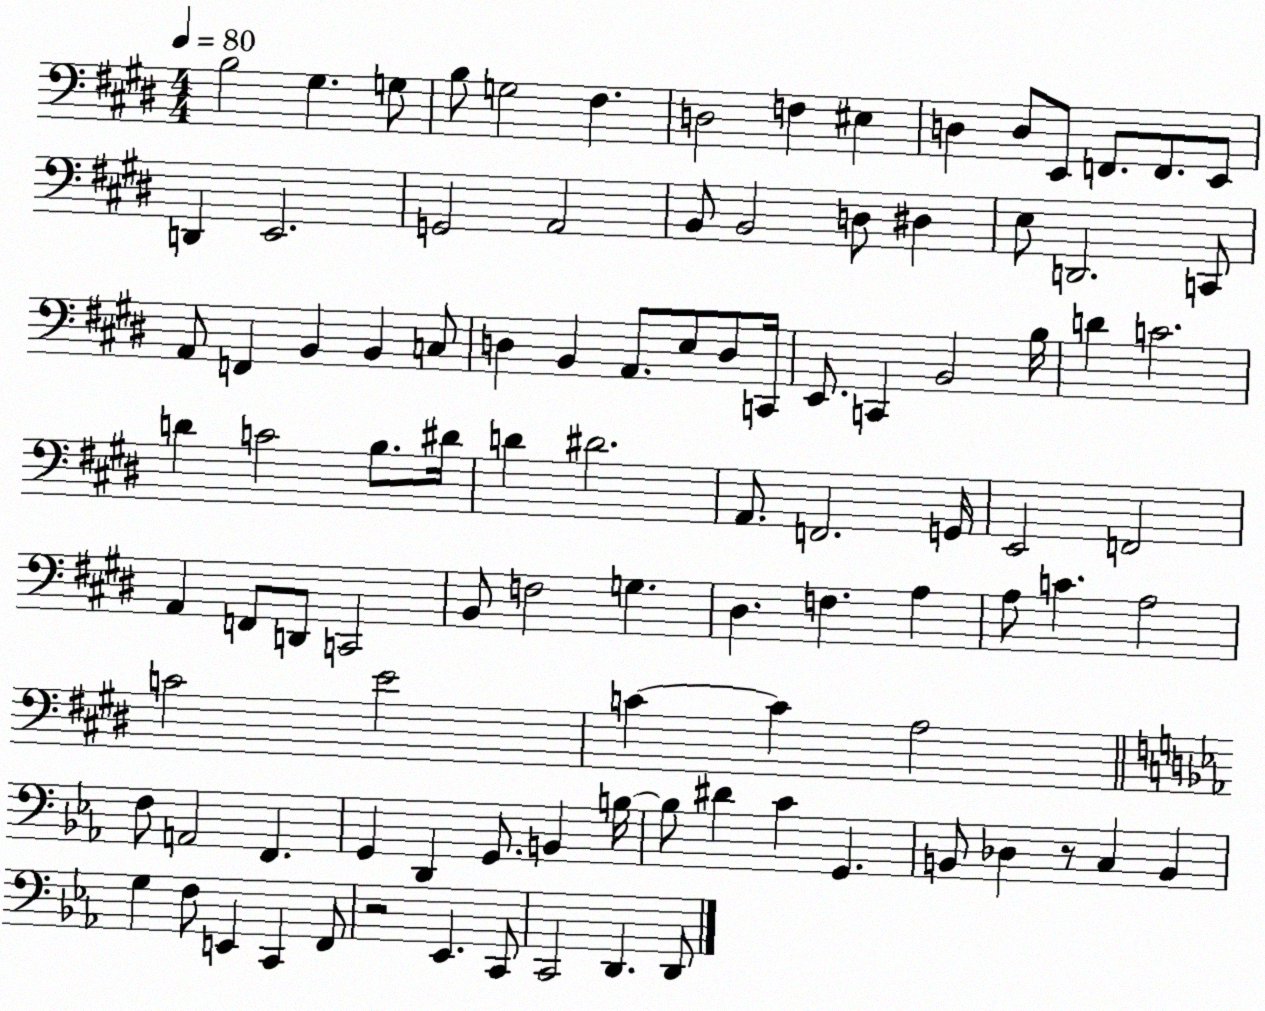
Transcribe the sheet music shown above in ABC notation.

X:1
T:
M:4/4
L:1/8
Q:1/4=80
K:E clef=bass
B,4 G,3 =G, | B, =G,4 F,3 | =D,4 =F,2 ^E,2 | =D,2 =D, E,, =F,,3/2 =F,,3/2 E,, |
=D,,2 E,,6 | =G,,4 A,,4 | B,, B,,4 =D, ^D,2 | E, =D,,6 =C,, |
A,, =F,,2 B,,2 B,,2 =C, | =D,2 B,,2 A,,3/2 E, =D, =C,,/2 | E,,3/2 =C,,2 B,,4 B,/2 | =D2 =C6 |
=D2 =C4 B,3/2 ^D/2 | =D2 ^D6 | A,,3/2 =F,,6 =G,,/2 | E,,4 =F,,4 |
A,,2 =F,, =D,, =C,,4 | B,, =F,4 =G,3 | D,3 =F,3 A,2 | A, =C3 A,4 |
=C4 E4 | =C2- =C2 A,4 ||
K:Eb clef=bass
F, =A,,4 F,,3 | G,,2 D,,2 G,,3/2 =B,,2 =B,/2- | =B, ^D2 C2 G,,3 | =B,, _D,2 z C,2 =B,,2 |
G,2 F, =E,,2 C,,2 F,, | z4 E,,3 C,, | C,,4 D,,3 D,, |]